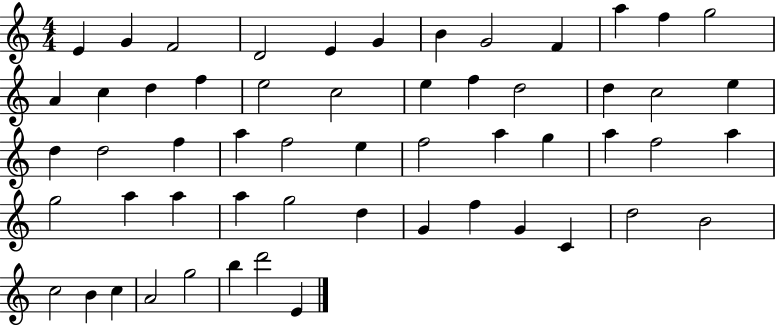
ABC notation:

X:1
T:
M:4/4
L:1/8
K:C
E2 G2 F4 | D4 E2 G2 | B2 G4 F2 | a2 f2 g4 |
A2 c2 d2 f2 | e4 c4 | e2 f2 d4 | d2 c4 e2 |
d2 d4 f2 | a2 f4 e2 | f4 a2 g2 | a2 f4 a2 |
g4 a2 a2 | a2 g4 d2 | G2 f2 G2 C2 | d4 B4 |
c4 B2 c2 | A4 g4 | b2 d'4 E2 |]